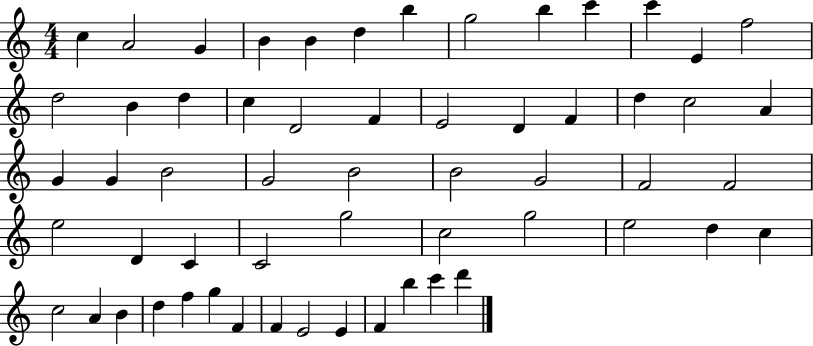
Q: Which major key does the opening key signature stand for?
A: C major